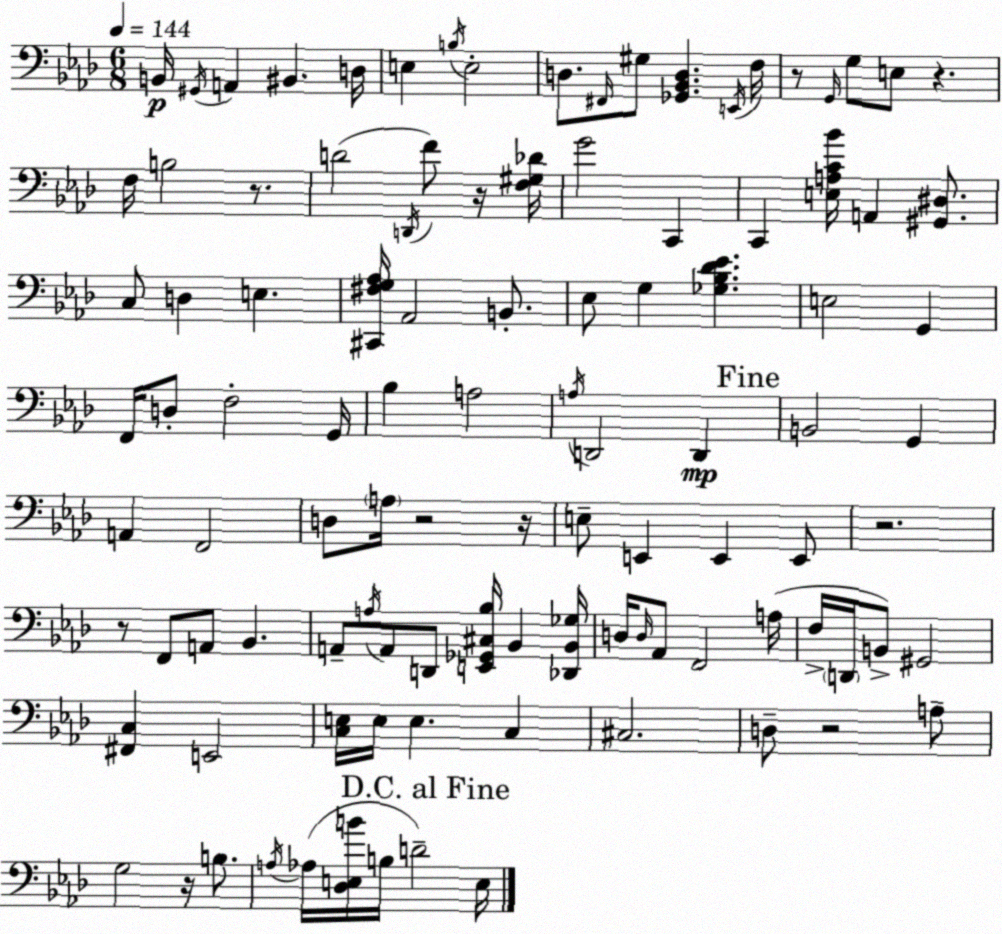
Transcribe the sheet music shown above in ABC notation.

X:1
T:
M:6/8
L:1/8
Q:1/4=144
K:Fm clef=bass
!p!=B,,/2 {/^G,,/2} =A,,2 ^B,,3 =D,/2 | =E,2 {/=B,/2} .=E,4 | =D,3/2 {^F,,/2} ^G, [_G,,B,,=D,]3 {/=E,,/2} =F,/2 | z {G,,/2} G, =E, z3 |
F,/2 =B,4 z3/2 | (=D4 {/=D,,/2} F) z/2 [F,^G,_D]/2 | G4 C,,2 | C,,2 [=E,=A,CB]/2 =A,,2 [^G,,^D,]3/2 |
C, =D,2 =E,3 | [^C,,^F,G,A,]/2 A,,4 .=B,,3/2 | E, G,2 [_G,B,DE]3 | =E,4 G,,2 |
F,,/2 .=D, .F,4 G,,/2 | B,2 =A,4 | {/=A,/2} =D,,4 !mp!=D,,2 "^Fine"| =B,,4 G,,2 |
=A,,2 F,,4 | =D, =A,/2 z4 z/2 | !tenuto!=E, =E,,2 =E,,2 =E,, | z6 |
z F,, =A,, B,,3 | !tenuto!=A,, {/=A,/2} =A,, =D,, [=E,,_G,,^C,B,]/2 B,,2 [_D,,B,,_G,]/2 | =D,/2 {=D,/2} A,, F,,4 (=A,/2 | !accent!F,/2 =D,,/2 !accent!=B,,) ^G,,4 |
[^F,,C,]2 =E,,4 | [C,=E,]/2 =E,/2 =E,3 C,2 | ^C,6 | !tenuto!=D, z4 !tenuto!=A, |
G,4 z/2 =B,3/2 | {/=A,/2} (_A,/2 [D,=E,=B]/2 =B,/2 !tenuto!=D4) =E,/2 "^D.C. al Fine"|]